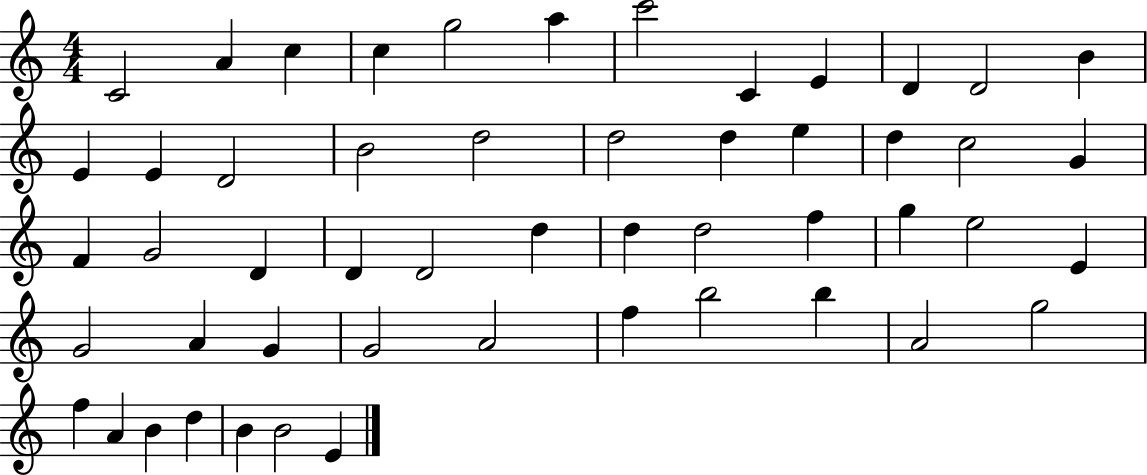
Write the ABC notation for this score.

X:1
T:
M:4/4
L:1/8
K:C
C4 A2 c2 | c2 g4 a2 | c'4 C2 E2 | D2 D4 B2 |
E2 E2 D4 | B4 d4 | d4 d2 e2 | d2 c4 G2 |
F2 G4 D2 | D2 D4 d2 | d2 d4 f2 | g2 e4 E2 |
G4 A2 G2 | G4 A4 | f2 b4 b2 | A4 g4 |
f2 A2 B2 d2 | B2 B4 E2 |]